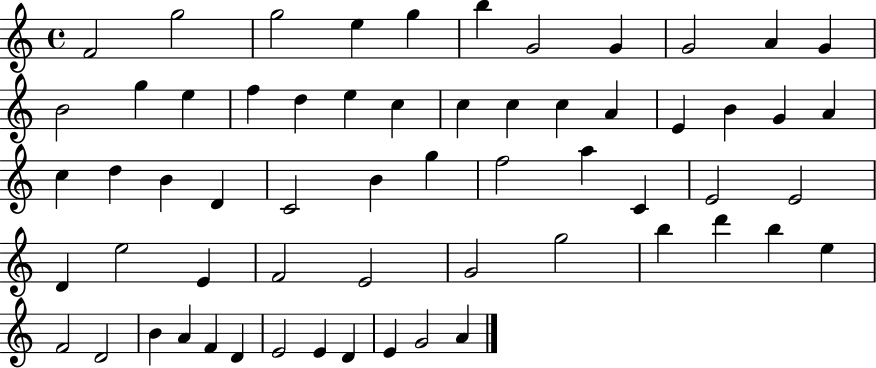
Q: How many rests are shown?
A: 0